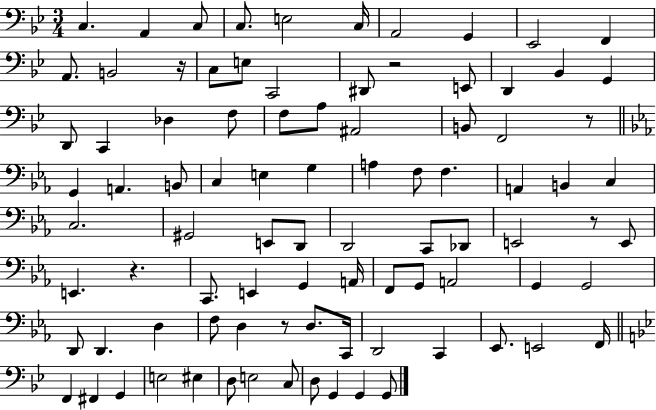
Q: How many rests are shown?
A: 6